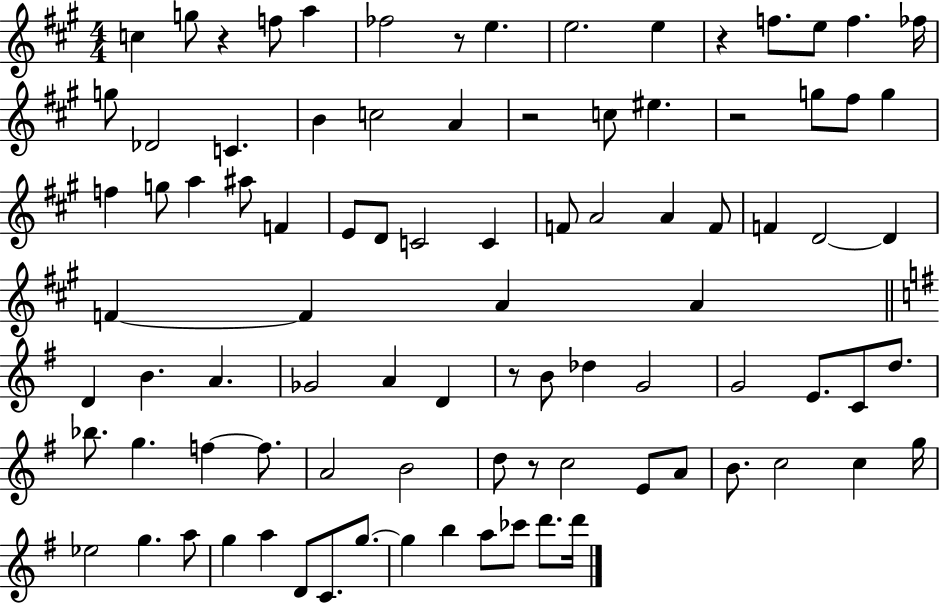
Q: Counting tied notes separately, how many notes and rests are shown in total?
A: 91